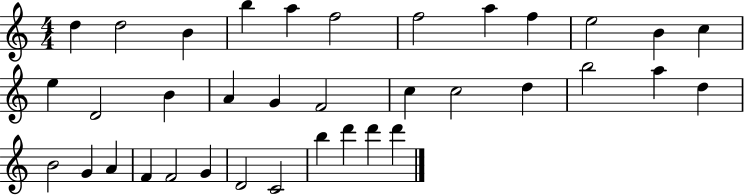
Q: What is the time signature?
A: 4/4